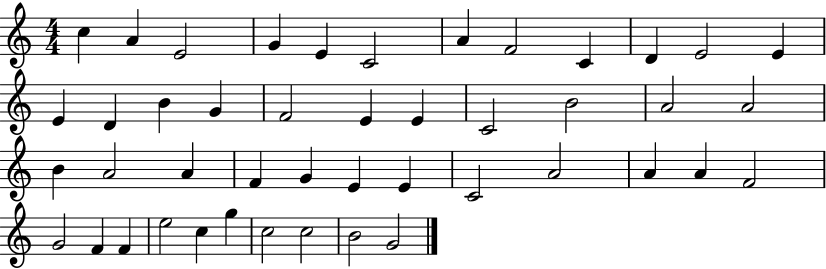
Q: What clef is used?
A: treble